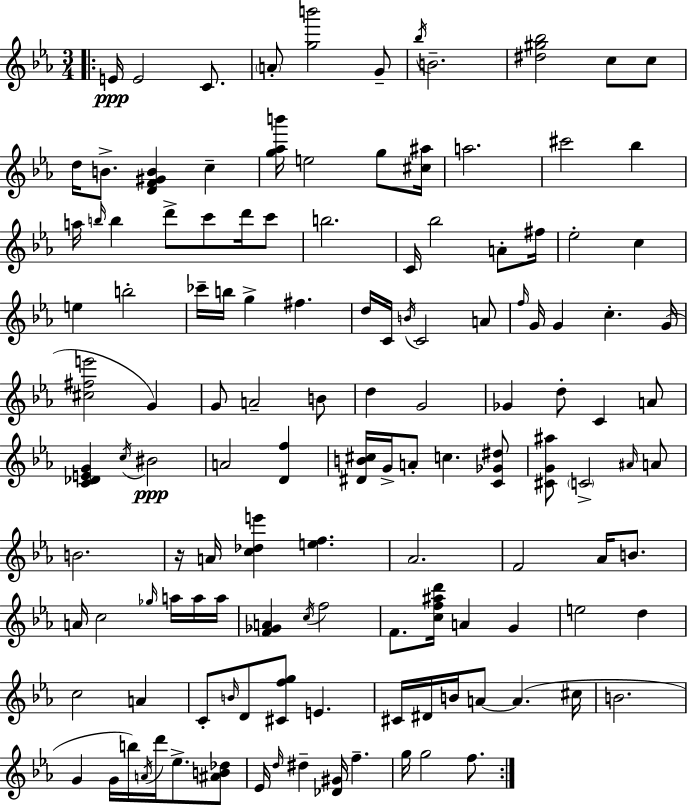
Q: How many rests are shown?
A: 1